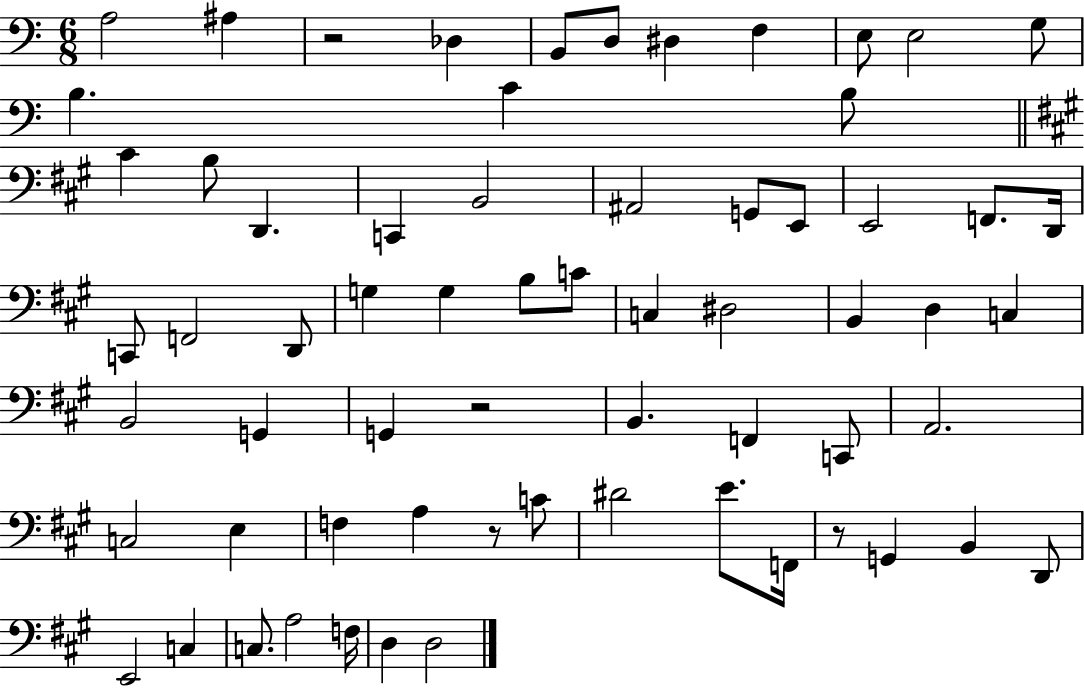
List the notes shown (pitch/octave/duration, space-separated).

A3/h A#3/q R/h Db3/q B2/e D3/e D#3/q F3/q E3/e E3/h G3/e B3/q. C4/q B3/e C#4/q B3/e D2/q. C2/q B2/h A#2/h G2/e E2/e E2/h F2/e. D2/s C2/e F2/h D2/e G3/q G3/q B3/e C4/e C3/q D#3/h B2/q D3/q C3/q B2/h G2/q G2/q R/h B2/q. F2/q C2/e A2/h. C3/h E3/q F3/q A3/q R/e C4/e D#4/h E4/e. F2/s R/e G2/q B2/q D2/e E2/h C3/q C3/e. A3/h F3/s D3/q D3/h